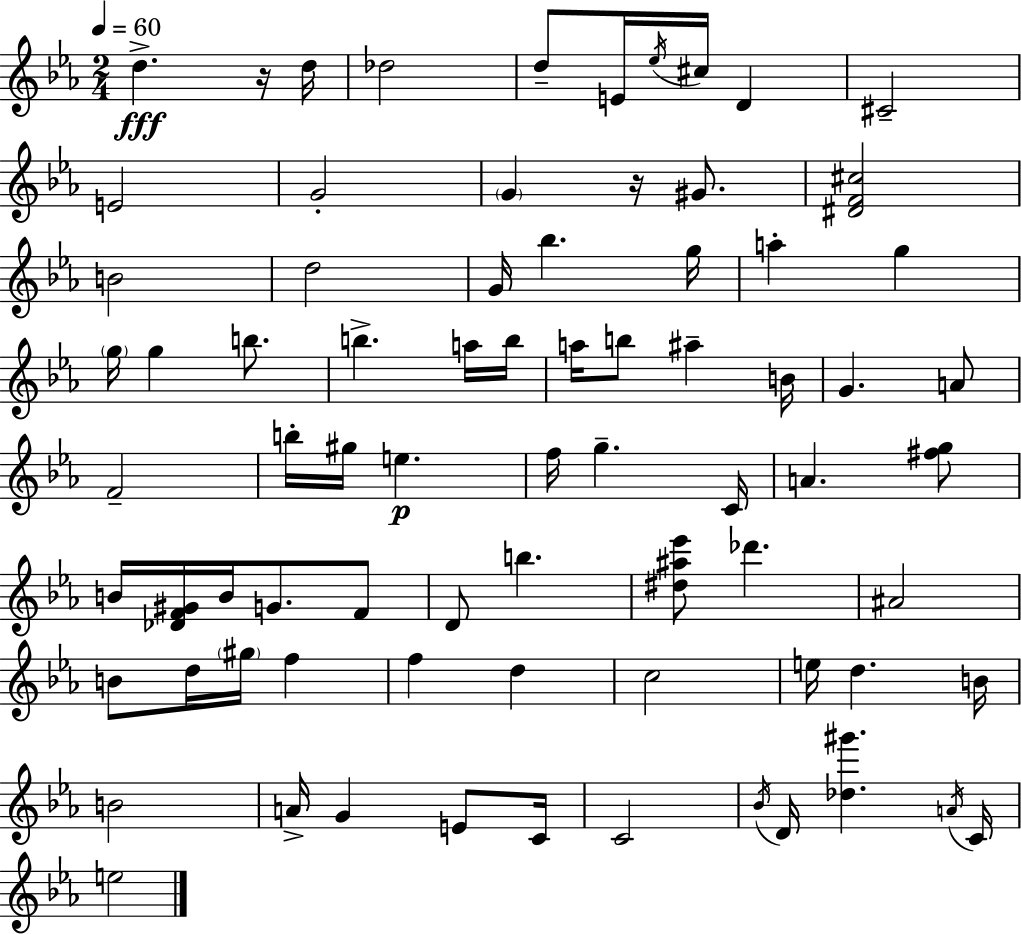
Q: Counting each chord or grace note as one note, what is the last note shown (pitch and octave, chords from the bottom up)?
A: E5